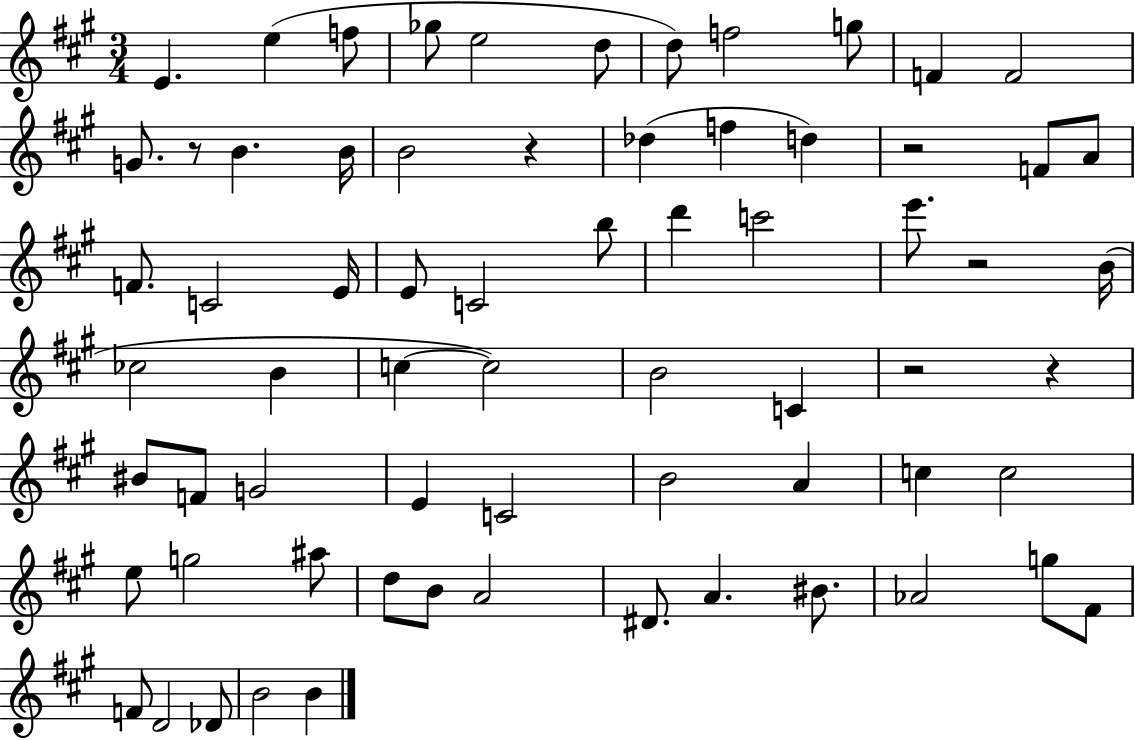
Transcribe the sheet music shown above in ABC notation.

X:1
T:
M:3/4
L:1/8
K:A
E3 (e2 =f | _g e4 d | d) =f4 =g | =F2 =F4 |
=G3/2 z B3 B/2 | B4 z2 | (_d2 =f2 =d2) | z4 =F A |
=F3/2 =C4 E/2 | E =C4 b | d'2 =c'4 | e'3/2 z4 (B/2 |
_c4 B2 | =c2- =c4) | B4 =C2 | z4 z2 |
^B =F =G4 | E2 =C4 | B4 A2 | =c2 =c4 |
e =g4 ^a | d B A4 | ^D3/2 A3 ^B3/2 | _A4 =g F |
=F D4 _D | B4 B2 |]